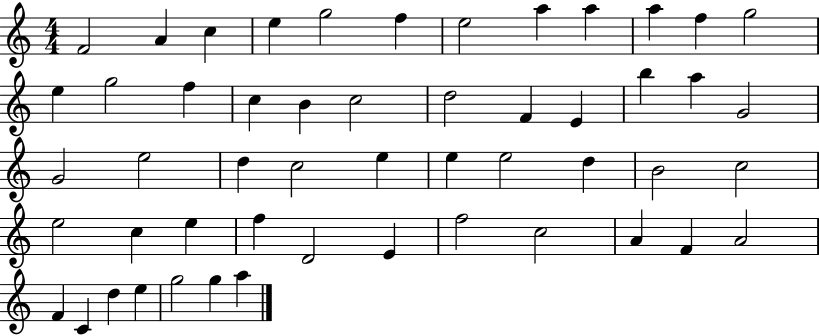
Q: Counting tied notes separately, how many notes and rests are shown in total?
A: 52